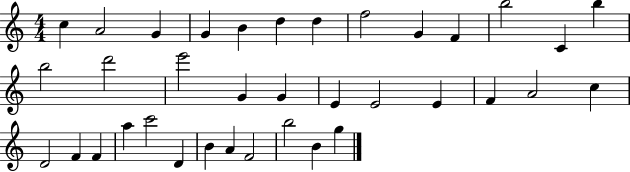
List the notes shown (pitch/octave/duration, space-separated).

C5/q A4/h G4/q G4/q B4/q D5/q D5/q F5/h G4/q F4/q B5/h C4/q B5/q B5/h D6/h E6/h G4/q G4/q E4/q E4/h E4/q F4/q A4/h C5/q D4/h F4/q F4/q A5/q C6/h D4/q B4/q A4/q F4/h B5/h B4/q G5/q